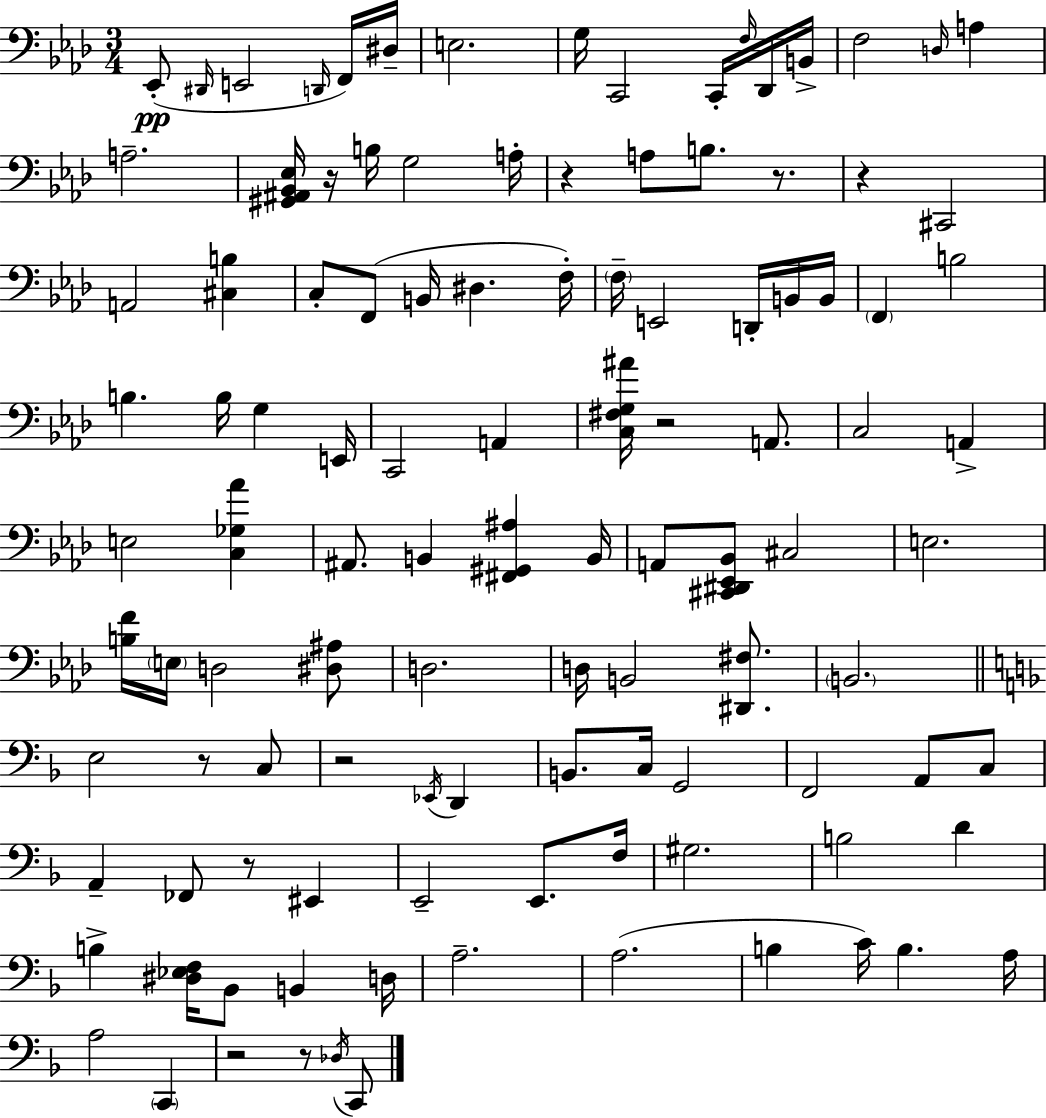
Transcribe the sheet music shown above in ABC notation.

X:1
T:
M:3/4
L:1/8
K:Fm clef=bass
(!pp!.E,, {^D,,/2} =E,,4 {=D,,/2} F,,/2) !tenuto!^D,/2 | =E,6 | G,/2 C,,4 .C,,/2 {F,/2} D,,/2 !accent!=B,,/2 | F,4 {=D,/2} =A,2 |
!tenuto!=A,6 | [^G,,^A,,B,,E,]/2 z/2 =B,/2 =G,4 .=A,/2 | z2 =A, =B,3/2 z3/2 | z2 ^C,,4 |
=A,,4 [^C,=B,]2 | .C, (F,, =B,,/2 ^D,3 .F,/2) | !tenuto!F,/2 =E,,4 .=D,,/2 =B,,/2 =B,,/2 | F,,2 =B,4 |
=B,3 =B,/2 G,2 =E,,/2 | C,,4 =A,,2 | [C,^F,G,^A]/2 z4 =A,,3/2 | C,4 !accent!=A,,2 |
=E,4 [C,_G,A]2 | ^A,,3/2 =B,,2 [^F,,^G,,^A,]2 =B,,/2 | =A,, [^C,,^D,,E,,B,,] ^C,4 | =E,6 |
[=B,F]/2 =E,/2 =D,4 [^D,^A,] | =D,6 | =D,/2 =B,,4 [^D,,^F,]3/2 | =B,,6 ||
K:F clef=bass
E,4 z C, | z4 {/_E,,/2} D,,2 | =B,,3/2 C,/2 G,,4 | F,,4 A,, C, |
!tenuto!A,,2 _F,, z ^E,,2 | !tenuto!E,,4 E,,3/2 F,/2 | ^G,6 | =B,4 D2 |
!accent!=B,2 [^D,_E,F,]/2 _B,, =B,,2 =D,/2 | !tenuto!A,6 | (A,6 | =B,2 C/2) =B,3 A,/2 |
A,4 C,,2 | z4 z {/_D,/2} C,, |]